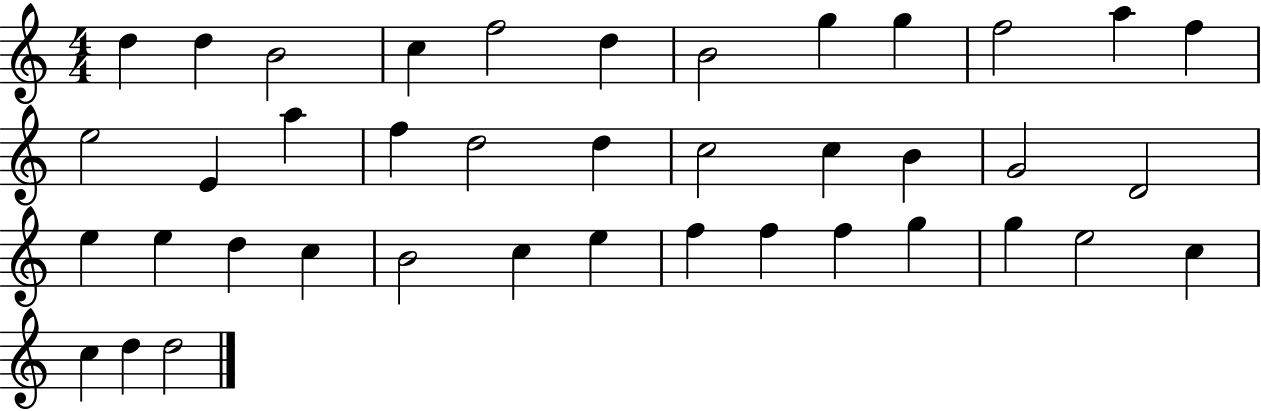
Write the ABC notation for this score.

X:1
T:
M:4/4
L:1/8
K:C
d2 d2 B4 | c2 f4 d2 | B4 g2 g2 | f4 a2 f2 |
e4 E2 a2 | f2 d4 d2 | c4 c2 B2 | G4 D4 |
e2 e2 d2 c2 | B4 c2 e2 | f2 f2 f2 g2 | g2 e4 c2 |
c2 d2 d4 |]